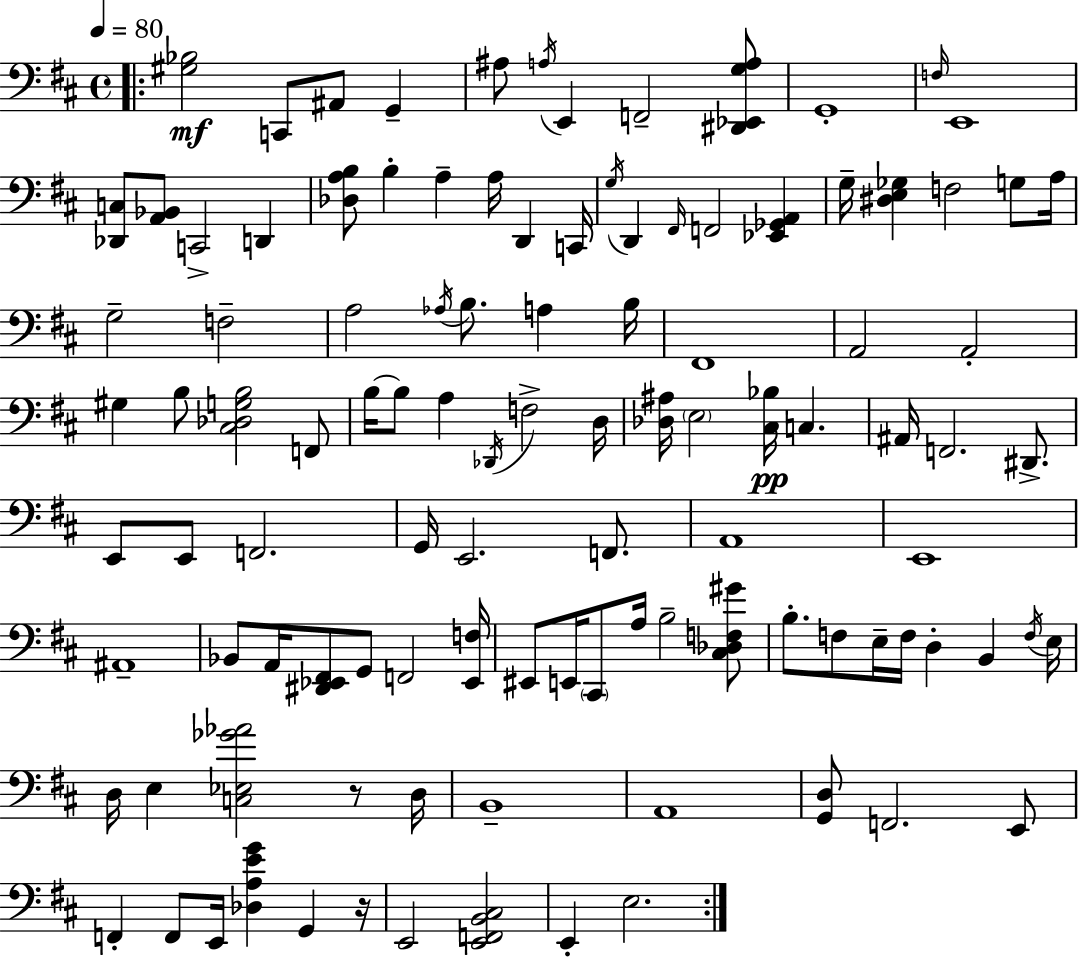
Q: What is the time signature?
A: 4/4